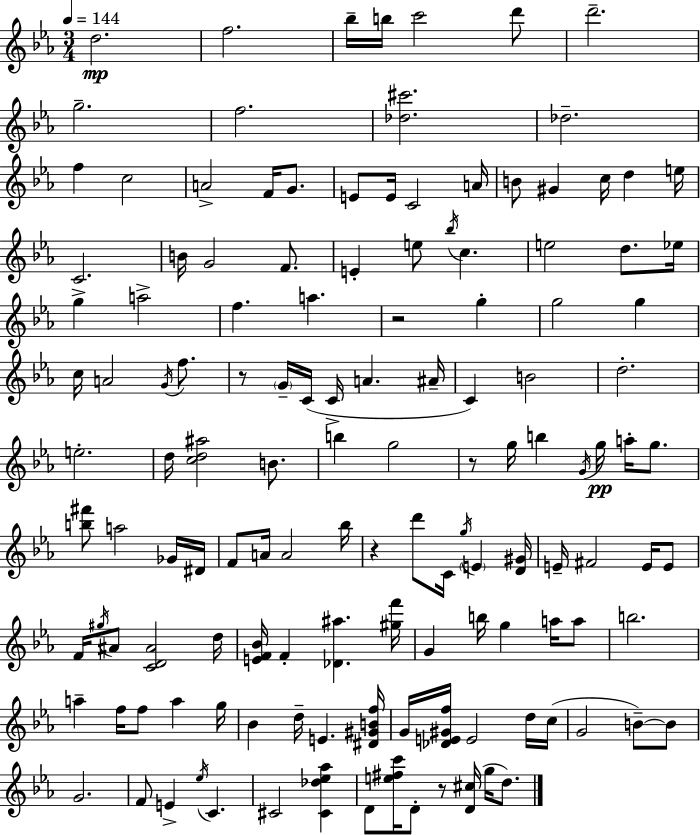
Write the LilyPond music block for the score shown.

{
  \clef treble
  \numericTimeSignature
  \time 3/4
  \key c \minor
  \tempo 4 = 144
  d''2.\mp | f''2. | bes''16-- b''16 c'''2 d'''8 | d'''2.-- | \break g''2.-- | f''2. | <des'' cis'''>2. | des''2.-- | \break f''4 c''2 | a'2-> f'16 g'8. | e'8 e'16 c'2 a'16 | b'8 gis'4 c''16 d''4 e''16 | \break c'2. | b'16 g'2 f'8. | e'4-. e''8 \acciaccatura { bes''16 } c''4. | e''2 d''8. ees''16 | \break g''4-> a''2-> | f''4. a''4. | r2 g''4-. | g''2 g''4 | \break c''16 a'2 \acciaccatura { g'16 } f''8. | r8 \parenthesize g'16-- c'16( c'16-> a'4. ais'16-- | c'4) b'2 | d''2.-. | \break e''2.-. | d''16 <c'' d'' ais''>2 b'8. | b''4 g''2 | r8 g''16 b''4 \acciaccatura { g'16 } g''16\pp a''16-. g''8. | \break <b'' fis'''>8 a''2 ges'16 dis'16 | f'8 a'16 a'2 bes''16 | r4 d'''8 c'16 \acciaccatura { g''16 } \parenthesize e'4 <d' gis'>16 | e'16-- fis'2 e'16 e'8 | \break f'16 \acciaccatura { gis''16 } ais'8 <c' d' ais'>2 d''16 | <e' f' bes'>16 f'4-. <des' ais''>4. <gis'' f'''>16 | g'4 b''16 g''4 a''16 a''8 | b''2. | \break a''4-- f''16 f''8 a''4 g''16 | bes'4 d''16-- e'4. <dis' gis' b' f''>16 | g'16 <des' e' gis' f''>16 e'2 d''16 c''16( | g'2 b'8--~) b'8 | \break g'2. | f'8 e'4-> \acciaccatura { ees''16 } c'4. | cis'2 <cis' des'' ees'' aes''>4 | d'8 <e'' fis'' c'''>16 d'8-. r8 <d' cis''>16( g''16 d''8.) | \break \bar "|."
}